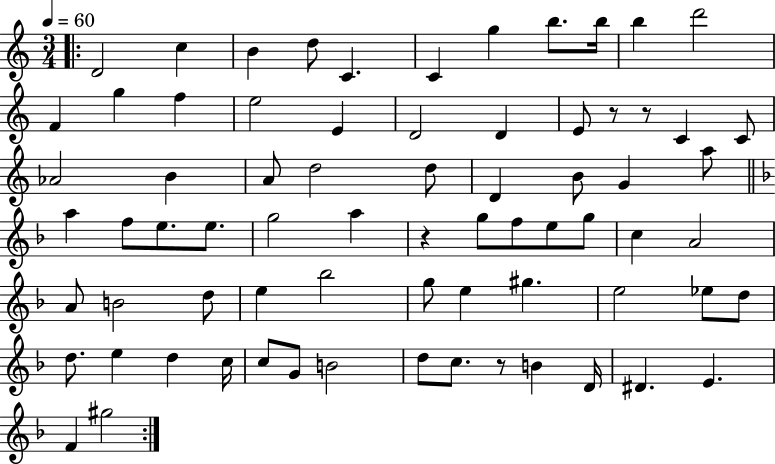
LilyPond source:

{
  \clef treble
  \numericTimeSignature
  \time 3/4
  \key c \major
  \tempo 4 = 60
  \repeat volta 2 { \bar ".|:" d'2 c''4 | b'4 d''8 c'4. | c'4 g''4 b''8. b''16 | b''4 d'''2 | \break f'4 g''4 f''4 | e''2 e'4 | d'2 d'4 | e'8 r8 r8 c'4 c'8 | \break aes'2 b'4 | a'8 d''2 d''8 | d'4 b'8 g'4 a''8 | \bar "||" \break \key f \major a''4 f''8 e''8. e''8. | g''2 a''4 | r4 g''8 f''8 e''8 g''8 | c''4 a'2 | \break a'8 b'2 d''8 | e''4 bes''2 | g''8 e''4 gis''4. | e''2 ees''8 d''8 | \break d''8. e''4 d''4 c''16 | c''8 g'8 b'2 | d''8 c''8. r8 b'4 d'16 | dis'4. e'4. | \break f'4 gis''2 | }
}